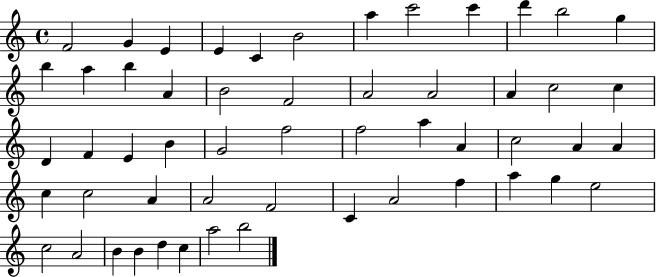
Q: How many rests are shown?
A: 0